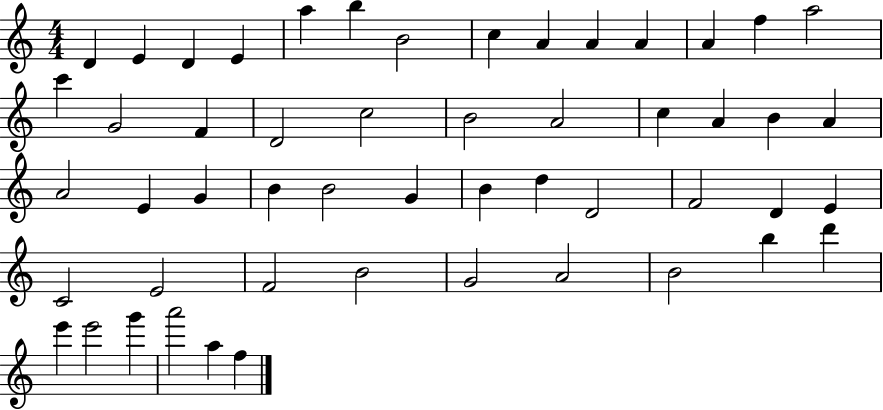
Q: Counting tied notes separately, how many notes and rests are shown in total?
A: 52